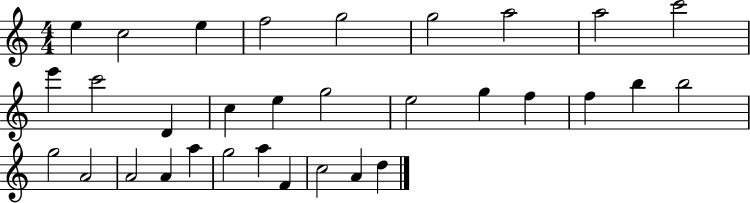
E5/q C5/h E5/q F5/h G5/h G5/h A5/h A5/h C6/h E6/q C6/h D4/q C5/q E5/q G5/h E5/h G5/q F5/q F5/q B5/q B5/h G5/h A4/h A4/h A4/q A5/q G5/h A5/q F4/q C5/h A4/q D5/q